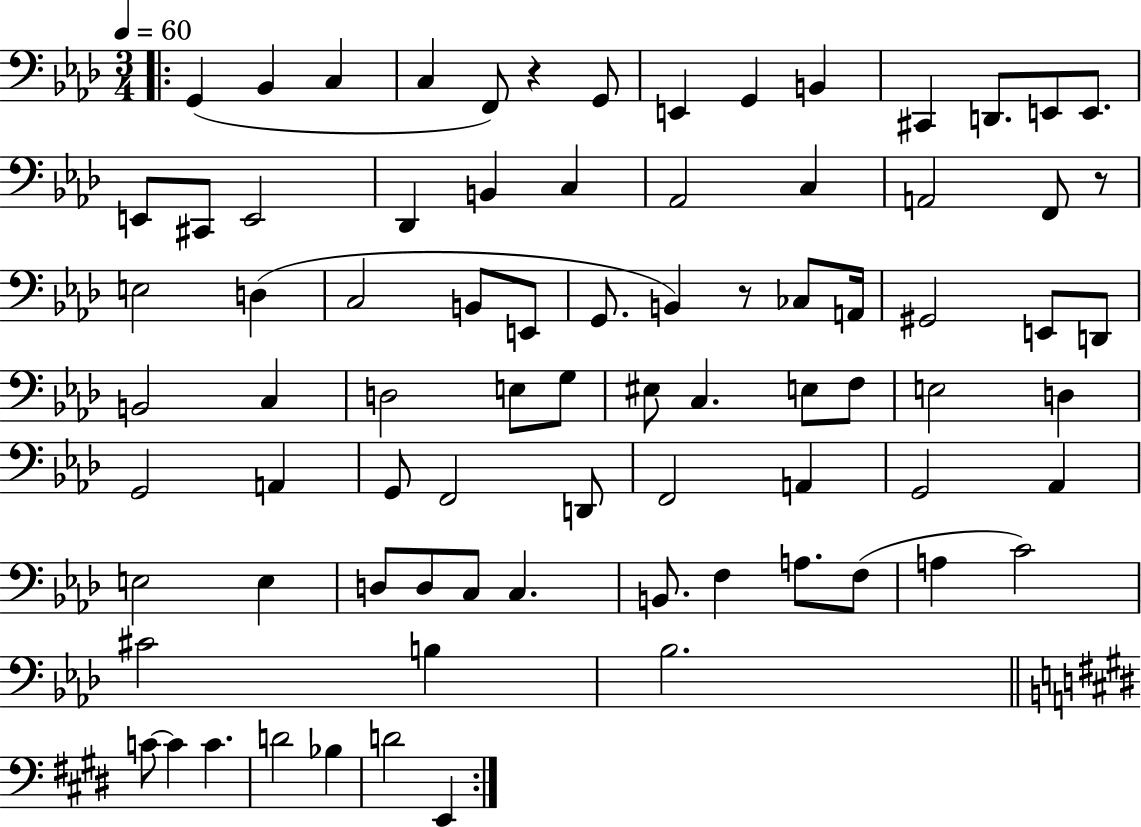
G2/q Bb2/q C3/q C3/q F2/e R/q G2/e E2/q G2/q B2/q C#2/q D2/e. E2/e E2/e. E2/e C#2/e E2/h Db2/q B2/q C3/q Ab2/h C3/q A2/h F2/e R/e E3/h D3/q C3/h B2/e E2/e G2/e. B2/q R/e Cb3/e A2/s G#2/h E2/e D2/e B2/h C3/q D3/h E3/e G3/e E#3/e C3/q. E3/e F3/e E3/h D3/q G2/h A2/q G2/e F2/h D2/e F2/h A2/q G2/h Ab2/q E3/h E3/q D3/e D3/e C3/e C3/q. B2/e. F3/q A3/e. F3/e A3/q C4/h C#4/h B3/q Bb3/h. C4/e C4/q C4/q. D4/h Bb3/q D4/h E2/q